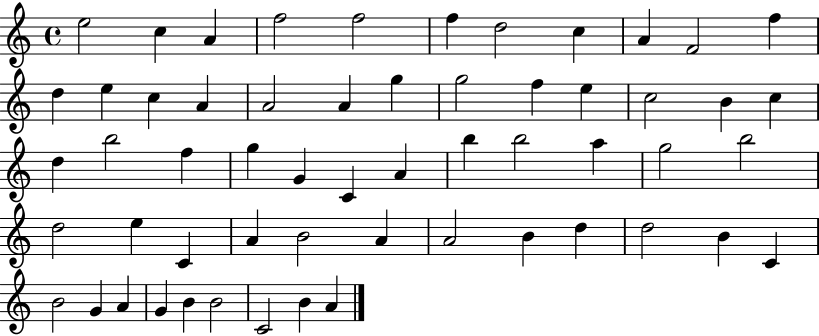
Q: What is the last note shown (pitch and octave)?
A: A4